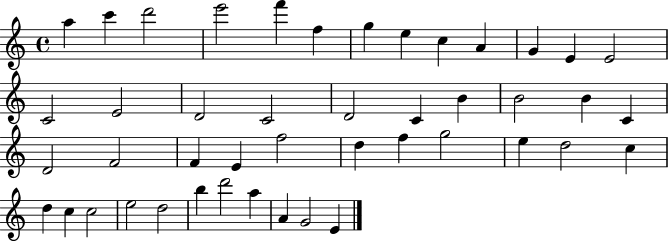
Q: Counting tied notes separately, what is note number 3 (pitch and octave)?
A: D6